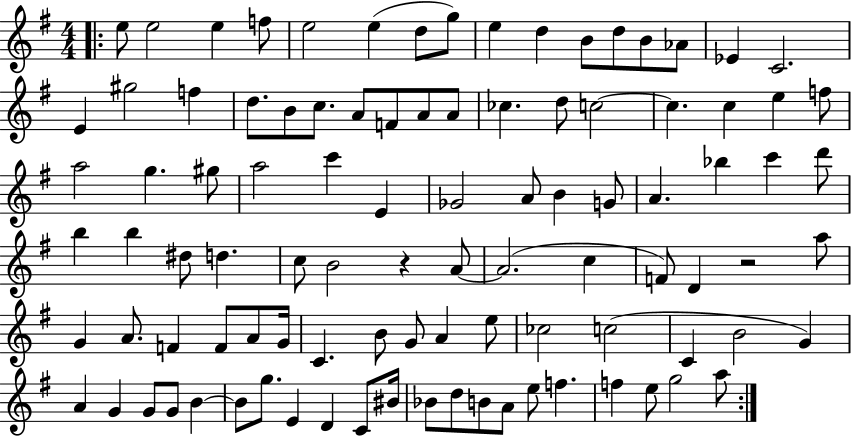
X:1
T:
M:4/4
L:1/8
K:G
|: e e4 e2 =f | e4 (e2 d g) | e2 d2 B d B _A | _E2 C6 |
E2 ^g4 =f2 | d3/2 B c3/2 A =F A A | _c3 d =c4- | c3 c2 e2 =f |
a4 g3 ^g | a4 c'2 E2 | _G4 A B2 =G | A3 _b2 c'2 d' |
b2 b2 ^d =d3 | c B4 z2 A- | (A6 c2 | =F) D2 z4 a |
G2 A3/2 =F2 =F A G/2 | C3 B G A2 e | _c4 (=c4 | C2 B4 G2) |
A2 G2 G G B2- | B g3/2 E2 D2 C ^B/2 | _B d =B A e =f3 | =f2 e g4 a :|